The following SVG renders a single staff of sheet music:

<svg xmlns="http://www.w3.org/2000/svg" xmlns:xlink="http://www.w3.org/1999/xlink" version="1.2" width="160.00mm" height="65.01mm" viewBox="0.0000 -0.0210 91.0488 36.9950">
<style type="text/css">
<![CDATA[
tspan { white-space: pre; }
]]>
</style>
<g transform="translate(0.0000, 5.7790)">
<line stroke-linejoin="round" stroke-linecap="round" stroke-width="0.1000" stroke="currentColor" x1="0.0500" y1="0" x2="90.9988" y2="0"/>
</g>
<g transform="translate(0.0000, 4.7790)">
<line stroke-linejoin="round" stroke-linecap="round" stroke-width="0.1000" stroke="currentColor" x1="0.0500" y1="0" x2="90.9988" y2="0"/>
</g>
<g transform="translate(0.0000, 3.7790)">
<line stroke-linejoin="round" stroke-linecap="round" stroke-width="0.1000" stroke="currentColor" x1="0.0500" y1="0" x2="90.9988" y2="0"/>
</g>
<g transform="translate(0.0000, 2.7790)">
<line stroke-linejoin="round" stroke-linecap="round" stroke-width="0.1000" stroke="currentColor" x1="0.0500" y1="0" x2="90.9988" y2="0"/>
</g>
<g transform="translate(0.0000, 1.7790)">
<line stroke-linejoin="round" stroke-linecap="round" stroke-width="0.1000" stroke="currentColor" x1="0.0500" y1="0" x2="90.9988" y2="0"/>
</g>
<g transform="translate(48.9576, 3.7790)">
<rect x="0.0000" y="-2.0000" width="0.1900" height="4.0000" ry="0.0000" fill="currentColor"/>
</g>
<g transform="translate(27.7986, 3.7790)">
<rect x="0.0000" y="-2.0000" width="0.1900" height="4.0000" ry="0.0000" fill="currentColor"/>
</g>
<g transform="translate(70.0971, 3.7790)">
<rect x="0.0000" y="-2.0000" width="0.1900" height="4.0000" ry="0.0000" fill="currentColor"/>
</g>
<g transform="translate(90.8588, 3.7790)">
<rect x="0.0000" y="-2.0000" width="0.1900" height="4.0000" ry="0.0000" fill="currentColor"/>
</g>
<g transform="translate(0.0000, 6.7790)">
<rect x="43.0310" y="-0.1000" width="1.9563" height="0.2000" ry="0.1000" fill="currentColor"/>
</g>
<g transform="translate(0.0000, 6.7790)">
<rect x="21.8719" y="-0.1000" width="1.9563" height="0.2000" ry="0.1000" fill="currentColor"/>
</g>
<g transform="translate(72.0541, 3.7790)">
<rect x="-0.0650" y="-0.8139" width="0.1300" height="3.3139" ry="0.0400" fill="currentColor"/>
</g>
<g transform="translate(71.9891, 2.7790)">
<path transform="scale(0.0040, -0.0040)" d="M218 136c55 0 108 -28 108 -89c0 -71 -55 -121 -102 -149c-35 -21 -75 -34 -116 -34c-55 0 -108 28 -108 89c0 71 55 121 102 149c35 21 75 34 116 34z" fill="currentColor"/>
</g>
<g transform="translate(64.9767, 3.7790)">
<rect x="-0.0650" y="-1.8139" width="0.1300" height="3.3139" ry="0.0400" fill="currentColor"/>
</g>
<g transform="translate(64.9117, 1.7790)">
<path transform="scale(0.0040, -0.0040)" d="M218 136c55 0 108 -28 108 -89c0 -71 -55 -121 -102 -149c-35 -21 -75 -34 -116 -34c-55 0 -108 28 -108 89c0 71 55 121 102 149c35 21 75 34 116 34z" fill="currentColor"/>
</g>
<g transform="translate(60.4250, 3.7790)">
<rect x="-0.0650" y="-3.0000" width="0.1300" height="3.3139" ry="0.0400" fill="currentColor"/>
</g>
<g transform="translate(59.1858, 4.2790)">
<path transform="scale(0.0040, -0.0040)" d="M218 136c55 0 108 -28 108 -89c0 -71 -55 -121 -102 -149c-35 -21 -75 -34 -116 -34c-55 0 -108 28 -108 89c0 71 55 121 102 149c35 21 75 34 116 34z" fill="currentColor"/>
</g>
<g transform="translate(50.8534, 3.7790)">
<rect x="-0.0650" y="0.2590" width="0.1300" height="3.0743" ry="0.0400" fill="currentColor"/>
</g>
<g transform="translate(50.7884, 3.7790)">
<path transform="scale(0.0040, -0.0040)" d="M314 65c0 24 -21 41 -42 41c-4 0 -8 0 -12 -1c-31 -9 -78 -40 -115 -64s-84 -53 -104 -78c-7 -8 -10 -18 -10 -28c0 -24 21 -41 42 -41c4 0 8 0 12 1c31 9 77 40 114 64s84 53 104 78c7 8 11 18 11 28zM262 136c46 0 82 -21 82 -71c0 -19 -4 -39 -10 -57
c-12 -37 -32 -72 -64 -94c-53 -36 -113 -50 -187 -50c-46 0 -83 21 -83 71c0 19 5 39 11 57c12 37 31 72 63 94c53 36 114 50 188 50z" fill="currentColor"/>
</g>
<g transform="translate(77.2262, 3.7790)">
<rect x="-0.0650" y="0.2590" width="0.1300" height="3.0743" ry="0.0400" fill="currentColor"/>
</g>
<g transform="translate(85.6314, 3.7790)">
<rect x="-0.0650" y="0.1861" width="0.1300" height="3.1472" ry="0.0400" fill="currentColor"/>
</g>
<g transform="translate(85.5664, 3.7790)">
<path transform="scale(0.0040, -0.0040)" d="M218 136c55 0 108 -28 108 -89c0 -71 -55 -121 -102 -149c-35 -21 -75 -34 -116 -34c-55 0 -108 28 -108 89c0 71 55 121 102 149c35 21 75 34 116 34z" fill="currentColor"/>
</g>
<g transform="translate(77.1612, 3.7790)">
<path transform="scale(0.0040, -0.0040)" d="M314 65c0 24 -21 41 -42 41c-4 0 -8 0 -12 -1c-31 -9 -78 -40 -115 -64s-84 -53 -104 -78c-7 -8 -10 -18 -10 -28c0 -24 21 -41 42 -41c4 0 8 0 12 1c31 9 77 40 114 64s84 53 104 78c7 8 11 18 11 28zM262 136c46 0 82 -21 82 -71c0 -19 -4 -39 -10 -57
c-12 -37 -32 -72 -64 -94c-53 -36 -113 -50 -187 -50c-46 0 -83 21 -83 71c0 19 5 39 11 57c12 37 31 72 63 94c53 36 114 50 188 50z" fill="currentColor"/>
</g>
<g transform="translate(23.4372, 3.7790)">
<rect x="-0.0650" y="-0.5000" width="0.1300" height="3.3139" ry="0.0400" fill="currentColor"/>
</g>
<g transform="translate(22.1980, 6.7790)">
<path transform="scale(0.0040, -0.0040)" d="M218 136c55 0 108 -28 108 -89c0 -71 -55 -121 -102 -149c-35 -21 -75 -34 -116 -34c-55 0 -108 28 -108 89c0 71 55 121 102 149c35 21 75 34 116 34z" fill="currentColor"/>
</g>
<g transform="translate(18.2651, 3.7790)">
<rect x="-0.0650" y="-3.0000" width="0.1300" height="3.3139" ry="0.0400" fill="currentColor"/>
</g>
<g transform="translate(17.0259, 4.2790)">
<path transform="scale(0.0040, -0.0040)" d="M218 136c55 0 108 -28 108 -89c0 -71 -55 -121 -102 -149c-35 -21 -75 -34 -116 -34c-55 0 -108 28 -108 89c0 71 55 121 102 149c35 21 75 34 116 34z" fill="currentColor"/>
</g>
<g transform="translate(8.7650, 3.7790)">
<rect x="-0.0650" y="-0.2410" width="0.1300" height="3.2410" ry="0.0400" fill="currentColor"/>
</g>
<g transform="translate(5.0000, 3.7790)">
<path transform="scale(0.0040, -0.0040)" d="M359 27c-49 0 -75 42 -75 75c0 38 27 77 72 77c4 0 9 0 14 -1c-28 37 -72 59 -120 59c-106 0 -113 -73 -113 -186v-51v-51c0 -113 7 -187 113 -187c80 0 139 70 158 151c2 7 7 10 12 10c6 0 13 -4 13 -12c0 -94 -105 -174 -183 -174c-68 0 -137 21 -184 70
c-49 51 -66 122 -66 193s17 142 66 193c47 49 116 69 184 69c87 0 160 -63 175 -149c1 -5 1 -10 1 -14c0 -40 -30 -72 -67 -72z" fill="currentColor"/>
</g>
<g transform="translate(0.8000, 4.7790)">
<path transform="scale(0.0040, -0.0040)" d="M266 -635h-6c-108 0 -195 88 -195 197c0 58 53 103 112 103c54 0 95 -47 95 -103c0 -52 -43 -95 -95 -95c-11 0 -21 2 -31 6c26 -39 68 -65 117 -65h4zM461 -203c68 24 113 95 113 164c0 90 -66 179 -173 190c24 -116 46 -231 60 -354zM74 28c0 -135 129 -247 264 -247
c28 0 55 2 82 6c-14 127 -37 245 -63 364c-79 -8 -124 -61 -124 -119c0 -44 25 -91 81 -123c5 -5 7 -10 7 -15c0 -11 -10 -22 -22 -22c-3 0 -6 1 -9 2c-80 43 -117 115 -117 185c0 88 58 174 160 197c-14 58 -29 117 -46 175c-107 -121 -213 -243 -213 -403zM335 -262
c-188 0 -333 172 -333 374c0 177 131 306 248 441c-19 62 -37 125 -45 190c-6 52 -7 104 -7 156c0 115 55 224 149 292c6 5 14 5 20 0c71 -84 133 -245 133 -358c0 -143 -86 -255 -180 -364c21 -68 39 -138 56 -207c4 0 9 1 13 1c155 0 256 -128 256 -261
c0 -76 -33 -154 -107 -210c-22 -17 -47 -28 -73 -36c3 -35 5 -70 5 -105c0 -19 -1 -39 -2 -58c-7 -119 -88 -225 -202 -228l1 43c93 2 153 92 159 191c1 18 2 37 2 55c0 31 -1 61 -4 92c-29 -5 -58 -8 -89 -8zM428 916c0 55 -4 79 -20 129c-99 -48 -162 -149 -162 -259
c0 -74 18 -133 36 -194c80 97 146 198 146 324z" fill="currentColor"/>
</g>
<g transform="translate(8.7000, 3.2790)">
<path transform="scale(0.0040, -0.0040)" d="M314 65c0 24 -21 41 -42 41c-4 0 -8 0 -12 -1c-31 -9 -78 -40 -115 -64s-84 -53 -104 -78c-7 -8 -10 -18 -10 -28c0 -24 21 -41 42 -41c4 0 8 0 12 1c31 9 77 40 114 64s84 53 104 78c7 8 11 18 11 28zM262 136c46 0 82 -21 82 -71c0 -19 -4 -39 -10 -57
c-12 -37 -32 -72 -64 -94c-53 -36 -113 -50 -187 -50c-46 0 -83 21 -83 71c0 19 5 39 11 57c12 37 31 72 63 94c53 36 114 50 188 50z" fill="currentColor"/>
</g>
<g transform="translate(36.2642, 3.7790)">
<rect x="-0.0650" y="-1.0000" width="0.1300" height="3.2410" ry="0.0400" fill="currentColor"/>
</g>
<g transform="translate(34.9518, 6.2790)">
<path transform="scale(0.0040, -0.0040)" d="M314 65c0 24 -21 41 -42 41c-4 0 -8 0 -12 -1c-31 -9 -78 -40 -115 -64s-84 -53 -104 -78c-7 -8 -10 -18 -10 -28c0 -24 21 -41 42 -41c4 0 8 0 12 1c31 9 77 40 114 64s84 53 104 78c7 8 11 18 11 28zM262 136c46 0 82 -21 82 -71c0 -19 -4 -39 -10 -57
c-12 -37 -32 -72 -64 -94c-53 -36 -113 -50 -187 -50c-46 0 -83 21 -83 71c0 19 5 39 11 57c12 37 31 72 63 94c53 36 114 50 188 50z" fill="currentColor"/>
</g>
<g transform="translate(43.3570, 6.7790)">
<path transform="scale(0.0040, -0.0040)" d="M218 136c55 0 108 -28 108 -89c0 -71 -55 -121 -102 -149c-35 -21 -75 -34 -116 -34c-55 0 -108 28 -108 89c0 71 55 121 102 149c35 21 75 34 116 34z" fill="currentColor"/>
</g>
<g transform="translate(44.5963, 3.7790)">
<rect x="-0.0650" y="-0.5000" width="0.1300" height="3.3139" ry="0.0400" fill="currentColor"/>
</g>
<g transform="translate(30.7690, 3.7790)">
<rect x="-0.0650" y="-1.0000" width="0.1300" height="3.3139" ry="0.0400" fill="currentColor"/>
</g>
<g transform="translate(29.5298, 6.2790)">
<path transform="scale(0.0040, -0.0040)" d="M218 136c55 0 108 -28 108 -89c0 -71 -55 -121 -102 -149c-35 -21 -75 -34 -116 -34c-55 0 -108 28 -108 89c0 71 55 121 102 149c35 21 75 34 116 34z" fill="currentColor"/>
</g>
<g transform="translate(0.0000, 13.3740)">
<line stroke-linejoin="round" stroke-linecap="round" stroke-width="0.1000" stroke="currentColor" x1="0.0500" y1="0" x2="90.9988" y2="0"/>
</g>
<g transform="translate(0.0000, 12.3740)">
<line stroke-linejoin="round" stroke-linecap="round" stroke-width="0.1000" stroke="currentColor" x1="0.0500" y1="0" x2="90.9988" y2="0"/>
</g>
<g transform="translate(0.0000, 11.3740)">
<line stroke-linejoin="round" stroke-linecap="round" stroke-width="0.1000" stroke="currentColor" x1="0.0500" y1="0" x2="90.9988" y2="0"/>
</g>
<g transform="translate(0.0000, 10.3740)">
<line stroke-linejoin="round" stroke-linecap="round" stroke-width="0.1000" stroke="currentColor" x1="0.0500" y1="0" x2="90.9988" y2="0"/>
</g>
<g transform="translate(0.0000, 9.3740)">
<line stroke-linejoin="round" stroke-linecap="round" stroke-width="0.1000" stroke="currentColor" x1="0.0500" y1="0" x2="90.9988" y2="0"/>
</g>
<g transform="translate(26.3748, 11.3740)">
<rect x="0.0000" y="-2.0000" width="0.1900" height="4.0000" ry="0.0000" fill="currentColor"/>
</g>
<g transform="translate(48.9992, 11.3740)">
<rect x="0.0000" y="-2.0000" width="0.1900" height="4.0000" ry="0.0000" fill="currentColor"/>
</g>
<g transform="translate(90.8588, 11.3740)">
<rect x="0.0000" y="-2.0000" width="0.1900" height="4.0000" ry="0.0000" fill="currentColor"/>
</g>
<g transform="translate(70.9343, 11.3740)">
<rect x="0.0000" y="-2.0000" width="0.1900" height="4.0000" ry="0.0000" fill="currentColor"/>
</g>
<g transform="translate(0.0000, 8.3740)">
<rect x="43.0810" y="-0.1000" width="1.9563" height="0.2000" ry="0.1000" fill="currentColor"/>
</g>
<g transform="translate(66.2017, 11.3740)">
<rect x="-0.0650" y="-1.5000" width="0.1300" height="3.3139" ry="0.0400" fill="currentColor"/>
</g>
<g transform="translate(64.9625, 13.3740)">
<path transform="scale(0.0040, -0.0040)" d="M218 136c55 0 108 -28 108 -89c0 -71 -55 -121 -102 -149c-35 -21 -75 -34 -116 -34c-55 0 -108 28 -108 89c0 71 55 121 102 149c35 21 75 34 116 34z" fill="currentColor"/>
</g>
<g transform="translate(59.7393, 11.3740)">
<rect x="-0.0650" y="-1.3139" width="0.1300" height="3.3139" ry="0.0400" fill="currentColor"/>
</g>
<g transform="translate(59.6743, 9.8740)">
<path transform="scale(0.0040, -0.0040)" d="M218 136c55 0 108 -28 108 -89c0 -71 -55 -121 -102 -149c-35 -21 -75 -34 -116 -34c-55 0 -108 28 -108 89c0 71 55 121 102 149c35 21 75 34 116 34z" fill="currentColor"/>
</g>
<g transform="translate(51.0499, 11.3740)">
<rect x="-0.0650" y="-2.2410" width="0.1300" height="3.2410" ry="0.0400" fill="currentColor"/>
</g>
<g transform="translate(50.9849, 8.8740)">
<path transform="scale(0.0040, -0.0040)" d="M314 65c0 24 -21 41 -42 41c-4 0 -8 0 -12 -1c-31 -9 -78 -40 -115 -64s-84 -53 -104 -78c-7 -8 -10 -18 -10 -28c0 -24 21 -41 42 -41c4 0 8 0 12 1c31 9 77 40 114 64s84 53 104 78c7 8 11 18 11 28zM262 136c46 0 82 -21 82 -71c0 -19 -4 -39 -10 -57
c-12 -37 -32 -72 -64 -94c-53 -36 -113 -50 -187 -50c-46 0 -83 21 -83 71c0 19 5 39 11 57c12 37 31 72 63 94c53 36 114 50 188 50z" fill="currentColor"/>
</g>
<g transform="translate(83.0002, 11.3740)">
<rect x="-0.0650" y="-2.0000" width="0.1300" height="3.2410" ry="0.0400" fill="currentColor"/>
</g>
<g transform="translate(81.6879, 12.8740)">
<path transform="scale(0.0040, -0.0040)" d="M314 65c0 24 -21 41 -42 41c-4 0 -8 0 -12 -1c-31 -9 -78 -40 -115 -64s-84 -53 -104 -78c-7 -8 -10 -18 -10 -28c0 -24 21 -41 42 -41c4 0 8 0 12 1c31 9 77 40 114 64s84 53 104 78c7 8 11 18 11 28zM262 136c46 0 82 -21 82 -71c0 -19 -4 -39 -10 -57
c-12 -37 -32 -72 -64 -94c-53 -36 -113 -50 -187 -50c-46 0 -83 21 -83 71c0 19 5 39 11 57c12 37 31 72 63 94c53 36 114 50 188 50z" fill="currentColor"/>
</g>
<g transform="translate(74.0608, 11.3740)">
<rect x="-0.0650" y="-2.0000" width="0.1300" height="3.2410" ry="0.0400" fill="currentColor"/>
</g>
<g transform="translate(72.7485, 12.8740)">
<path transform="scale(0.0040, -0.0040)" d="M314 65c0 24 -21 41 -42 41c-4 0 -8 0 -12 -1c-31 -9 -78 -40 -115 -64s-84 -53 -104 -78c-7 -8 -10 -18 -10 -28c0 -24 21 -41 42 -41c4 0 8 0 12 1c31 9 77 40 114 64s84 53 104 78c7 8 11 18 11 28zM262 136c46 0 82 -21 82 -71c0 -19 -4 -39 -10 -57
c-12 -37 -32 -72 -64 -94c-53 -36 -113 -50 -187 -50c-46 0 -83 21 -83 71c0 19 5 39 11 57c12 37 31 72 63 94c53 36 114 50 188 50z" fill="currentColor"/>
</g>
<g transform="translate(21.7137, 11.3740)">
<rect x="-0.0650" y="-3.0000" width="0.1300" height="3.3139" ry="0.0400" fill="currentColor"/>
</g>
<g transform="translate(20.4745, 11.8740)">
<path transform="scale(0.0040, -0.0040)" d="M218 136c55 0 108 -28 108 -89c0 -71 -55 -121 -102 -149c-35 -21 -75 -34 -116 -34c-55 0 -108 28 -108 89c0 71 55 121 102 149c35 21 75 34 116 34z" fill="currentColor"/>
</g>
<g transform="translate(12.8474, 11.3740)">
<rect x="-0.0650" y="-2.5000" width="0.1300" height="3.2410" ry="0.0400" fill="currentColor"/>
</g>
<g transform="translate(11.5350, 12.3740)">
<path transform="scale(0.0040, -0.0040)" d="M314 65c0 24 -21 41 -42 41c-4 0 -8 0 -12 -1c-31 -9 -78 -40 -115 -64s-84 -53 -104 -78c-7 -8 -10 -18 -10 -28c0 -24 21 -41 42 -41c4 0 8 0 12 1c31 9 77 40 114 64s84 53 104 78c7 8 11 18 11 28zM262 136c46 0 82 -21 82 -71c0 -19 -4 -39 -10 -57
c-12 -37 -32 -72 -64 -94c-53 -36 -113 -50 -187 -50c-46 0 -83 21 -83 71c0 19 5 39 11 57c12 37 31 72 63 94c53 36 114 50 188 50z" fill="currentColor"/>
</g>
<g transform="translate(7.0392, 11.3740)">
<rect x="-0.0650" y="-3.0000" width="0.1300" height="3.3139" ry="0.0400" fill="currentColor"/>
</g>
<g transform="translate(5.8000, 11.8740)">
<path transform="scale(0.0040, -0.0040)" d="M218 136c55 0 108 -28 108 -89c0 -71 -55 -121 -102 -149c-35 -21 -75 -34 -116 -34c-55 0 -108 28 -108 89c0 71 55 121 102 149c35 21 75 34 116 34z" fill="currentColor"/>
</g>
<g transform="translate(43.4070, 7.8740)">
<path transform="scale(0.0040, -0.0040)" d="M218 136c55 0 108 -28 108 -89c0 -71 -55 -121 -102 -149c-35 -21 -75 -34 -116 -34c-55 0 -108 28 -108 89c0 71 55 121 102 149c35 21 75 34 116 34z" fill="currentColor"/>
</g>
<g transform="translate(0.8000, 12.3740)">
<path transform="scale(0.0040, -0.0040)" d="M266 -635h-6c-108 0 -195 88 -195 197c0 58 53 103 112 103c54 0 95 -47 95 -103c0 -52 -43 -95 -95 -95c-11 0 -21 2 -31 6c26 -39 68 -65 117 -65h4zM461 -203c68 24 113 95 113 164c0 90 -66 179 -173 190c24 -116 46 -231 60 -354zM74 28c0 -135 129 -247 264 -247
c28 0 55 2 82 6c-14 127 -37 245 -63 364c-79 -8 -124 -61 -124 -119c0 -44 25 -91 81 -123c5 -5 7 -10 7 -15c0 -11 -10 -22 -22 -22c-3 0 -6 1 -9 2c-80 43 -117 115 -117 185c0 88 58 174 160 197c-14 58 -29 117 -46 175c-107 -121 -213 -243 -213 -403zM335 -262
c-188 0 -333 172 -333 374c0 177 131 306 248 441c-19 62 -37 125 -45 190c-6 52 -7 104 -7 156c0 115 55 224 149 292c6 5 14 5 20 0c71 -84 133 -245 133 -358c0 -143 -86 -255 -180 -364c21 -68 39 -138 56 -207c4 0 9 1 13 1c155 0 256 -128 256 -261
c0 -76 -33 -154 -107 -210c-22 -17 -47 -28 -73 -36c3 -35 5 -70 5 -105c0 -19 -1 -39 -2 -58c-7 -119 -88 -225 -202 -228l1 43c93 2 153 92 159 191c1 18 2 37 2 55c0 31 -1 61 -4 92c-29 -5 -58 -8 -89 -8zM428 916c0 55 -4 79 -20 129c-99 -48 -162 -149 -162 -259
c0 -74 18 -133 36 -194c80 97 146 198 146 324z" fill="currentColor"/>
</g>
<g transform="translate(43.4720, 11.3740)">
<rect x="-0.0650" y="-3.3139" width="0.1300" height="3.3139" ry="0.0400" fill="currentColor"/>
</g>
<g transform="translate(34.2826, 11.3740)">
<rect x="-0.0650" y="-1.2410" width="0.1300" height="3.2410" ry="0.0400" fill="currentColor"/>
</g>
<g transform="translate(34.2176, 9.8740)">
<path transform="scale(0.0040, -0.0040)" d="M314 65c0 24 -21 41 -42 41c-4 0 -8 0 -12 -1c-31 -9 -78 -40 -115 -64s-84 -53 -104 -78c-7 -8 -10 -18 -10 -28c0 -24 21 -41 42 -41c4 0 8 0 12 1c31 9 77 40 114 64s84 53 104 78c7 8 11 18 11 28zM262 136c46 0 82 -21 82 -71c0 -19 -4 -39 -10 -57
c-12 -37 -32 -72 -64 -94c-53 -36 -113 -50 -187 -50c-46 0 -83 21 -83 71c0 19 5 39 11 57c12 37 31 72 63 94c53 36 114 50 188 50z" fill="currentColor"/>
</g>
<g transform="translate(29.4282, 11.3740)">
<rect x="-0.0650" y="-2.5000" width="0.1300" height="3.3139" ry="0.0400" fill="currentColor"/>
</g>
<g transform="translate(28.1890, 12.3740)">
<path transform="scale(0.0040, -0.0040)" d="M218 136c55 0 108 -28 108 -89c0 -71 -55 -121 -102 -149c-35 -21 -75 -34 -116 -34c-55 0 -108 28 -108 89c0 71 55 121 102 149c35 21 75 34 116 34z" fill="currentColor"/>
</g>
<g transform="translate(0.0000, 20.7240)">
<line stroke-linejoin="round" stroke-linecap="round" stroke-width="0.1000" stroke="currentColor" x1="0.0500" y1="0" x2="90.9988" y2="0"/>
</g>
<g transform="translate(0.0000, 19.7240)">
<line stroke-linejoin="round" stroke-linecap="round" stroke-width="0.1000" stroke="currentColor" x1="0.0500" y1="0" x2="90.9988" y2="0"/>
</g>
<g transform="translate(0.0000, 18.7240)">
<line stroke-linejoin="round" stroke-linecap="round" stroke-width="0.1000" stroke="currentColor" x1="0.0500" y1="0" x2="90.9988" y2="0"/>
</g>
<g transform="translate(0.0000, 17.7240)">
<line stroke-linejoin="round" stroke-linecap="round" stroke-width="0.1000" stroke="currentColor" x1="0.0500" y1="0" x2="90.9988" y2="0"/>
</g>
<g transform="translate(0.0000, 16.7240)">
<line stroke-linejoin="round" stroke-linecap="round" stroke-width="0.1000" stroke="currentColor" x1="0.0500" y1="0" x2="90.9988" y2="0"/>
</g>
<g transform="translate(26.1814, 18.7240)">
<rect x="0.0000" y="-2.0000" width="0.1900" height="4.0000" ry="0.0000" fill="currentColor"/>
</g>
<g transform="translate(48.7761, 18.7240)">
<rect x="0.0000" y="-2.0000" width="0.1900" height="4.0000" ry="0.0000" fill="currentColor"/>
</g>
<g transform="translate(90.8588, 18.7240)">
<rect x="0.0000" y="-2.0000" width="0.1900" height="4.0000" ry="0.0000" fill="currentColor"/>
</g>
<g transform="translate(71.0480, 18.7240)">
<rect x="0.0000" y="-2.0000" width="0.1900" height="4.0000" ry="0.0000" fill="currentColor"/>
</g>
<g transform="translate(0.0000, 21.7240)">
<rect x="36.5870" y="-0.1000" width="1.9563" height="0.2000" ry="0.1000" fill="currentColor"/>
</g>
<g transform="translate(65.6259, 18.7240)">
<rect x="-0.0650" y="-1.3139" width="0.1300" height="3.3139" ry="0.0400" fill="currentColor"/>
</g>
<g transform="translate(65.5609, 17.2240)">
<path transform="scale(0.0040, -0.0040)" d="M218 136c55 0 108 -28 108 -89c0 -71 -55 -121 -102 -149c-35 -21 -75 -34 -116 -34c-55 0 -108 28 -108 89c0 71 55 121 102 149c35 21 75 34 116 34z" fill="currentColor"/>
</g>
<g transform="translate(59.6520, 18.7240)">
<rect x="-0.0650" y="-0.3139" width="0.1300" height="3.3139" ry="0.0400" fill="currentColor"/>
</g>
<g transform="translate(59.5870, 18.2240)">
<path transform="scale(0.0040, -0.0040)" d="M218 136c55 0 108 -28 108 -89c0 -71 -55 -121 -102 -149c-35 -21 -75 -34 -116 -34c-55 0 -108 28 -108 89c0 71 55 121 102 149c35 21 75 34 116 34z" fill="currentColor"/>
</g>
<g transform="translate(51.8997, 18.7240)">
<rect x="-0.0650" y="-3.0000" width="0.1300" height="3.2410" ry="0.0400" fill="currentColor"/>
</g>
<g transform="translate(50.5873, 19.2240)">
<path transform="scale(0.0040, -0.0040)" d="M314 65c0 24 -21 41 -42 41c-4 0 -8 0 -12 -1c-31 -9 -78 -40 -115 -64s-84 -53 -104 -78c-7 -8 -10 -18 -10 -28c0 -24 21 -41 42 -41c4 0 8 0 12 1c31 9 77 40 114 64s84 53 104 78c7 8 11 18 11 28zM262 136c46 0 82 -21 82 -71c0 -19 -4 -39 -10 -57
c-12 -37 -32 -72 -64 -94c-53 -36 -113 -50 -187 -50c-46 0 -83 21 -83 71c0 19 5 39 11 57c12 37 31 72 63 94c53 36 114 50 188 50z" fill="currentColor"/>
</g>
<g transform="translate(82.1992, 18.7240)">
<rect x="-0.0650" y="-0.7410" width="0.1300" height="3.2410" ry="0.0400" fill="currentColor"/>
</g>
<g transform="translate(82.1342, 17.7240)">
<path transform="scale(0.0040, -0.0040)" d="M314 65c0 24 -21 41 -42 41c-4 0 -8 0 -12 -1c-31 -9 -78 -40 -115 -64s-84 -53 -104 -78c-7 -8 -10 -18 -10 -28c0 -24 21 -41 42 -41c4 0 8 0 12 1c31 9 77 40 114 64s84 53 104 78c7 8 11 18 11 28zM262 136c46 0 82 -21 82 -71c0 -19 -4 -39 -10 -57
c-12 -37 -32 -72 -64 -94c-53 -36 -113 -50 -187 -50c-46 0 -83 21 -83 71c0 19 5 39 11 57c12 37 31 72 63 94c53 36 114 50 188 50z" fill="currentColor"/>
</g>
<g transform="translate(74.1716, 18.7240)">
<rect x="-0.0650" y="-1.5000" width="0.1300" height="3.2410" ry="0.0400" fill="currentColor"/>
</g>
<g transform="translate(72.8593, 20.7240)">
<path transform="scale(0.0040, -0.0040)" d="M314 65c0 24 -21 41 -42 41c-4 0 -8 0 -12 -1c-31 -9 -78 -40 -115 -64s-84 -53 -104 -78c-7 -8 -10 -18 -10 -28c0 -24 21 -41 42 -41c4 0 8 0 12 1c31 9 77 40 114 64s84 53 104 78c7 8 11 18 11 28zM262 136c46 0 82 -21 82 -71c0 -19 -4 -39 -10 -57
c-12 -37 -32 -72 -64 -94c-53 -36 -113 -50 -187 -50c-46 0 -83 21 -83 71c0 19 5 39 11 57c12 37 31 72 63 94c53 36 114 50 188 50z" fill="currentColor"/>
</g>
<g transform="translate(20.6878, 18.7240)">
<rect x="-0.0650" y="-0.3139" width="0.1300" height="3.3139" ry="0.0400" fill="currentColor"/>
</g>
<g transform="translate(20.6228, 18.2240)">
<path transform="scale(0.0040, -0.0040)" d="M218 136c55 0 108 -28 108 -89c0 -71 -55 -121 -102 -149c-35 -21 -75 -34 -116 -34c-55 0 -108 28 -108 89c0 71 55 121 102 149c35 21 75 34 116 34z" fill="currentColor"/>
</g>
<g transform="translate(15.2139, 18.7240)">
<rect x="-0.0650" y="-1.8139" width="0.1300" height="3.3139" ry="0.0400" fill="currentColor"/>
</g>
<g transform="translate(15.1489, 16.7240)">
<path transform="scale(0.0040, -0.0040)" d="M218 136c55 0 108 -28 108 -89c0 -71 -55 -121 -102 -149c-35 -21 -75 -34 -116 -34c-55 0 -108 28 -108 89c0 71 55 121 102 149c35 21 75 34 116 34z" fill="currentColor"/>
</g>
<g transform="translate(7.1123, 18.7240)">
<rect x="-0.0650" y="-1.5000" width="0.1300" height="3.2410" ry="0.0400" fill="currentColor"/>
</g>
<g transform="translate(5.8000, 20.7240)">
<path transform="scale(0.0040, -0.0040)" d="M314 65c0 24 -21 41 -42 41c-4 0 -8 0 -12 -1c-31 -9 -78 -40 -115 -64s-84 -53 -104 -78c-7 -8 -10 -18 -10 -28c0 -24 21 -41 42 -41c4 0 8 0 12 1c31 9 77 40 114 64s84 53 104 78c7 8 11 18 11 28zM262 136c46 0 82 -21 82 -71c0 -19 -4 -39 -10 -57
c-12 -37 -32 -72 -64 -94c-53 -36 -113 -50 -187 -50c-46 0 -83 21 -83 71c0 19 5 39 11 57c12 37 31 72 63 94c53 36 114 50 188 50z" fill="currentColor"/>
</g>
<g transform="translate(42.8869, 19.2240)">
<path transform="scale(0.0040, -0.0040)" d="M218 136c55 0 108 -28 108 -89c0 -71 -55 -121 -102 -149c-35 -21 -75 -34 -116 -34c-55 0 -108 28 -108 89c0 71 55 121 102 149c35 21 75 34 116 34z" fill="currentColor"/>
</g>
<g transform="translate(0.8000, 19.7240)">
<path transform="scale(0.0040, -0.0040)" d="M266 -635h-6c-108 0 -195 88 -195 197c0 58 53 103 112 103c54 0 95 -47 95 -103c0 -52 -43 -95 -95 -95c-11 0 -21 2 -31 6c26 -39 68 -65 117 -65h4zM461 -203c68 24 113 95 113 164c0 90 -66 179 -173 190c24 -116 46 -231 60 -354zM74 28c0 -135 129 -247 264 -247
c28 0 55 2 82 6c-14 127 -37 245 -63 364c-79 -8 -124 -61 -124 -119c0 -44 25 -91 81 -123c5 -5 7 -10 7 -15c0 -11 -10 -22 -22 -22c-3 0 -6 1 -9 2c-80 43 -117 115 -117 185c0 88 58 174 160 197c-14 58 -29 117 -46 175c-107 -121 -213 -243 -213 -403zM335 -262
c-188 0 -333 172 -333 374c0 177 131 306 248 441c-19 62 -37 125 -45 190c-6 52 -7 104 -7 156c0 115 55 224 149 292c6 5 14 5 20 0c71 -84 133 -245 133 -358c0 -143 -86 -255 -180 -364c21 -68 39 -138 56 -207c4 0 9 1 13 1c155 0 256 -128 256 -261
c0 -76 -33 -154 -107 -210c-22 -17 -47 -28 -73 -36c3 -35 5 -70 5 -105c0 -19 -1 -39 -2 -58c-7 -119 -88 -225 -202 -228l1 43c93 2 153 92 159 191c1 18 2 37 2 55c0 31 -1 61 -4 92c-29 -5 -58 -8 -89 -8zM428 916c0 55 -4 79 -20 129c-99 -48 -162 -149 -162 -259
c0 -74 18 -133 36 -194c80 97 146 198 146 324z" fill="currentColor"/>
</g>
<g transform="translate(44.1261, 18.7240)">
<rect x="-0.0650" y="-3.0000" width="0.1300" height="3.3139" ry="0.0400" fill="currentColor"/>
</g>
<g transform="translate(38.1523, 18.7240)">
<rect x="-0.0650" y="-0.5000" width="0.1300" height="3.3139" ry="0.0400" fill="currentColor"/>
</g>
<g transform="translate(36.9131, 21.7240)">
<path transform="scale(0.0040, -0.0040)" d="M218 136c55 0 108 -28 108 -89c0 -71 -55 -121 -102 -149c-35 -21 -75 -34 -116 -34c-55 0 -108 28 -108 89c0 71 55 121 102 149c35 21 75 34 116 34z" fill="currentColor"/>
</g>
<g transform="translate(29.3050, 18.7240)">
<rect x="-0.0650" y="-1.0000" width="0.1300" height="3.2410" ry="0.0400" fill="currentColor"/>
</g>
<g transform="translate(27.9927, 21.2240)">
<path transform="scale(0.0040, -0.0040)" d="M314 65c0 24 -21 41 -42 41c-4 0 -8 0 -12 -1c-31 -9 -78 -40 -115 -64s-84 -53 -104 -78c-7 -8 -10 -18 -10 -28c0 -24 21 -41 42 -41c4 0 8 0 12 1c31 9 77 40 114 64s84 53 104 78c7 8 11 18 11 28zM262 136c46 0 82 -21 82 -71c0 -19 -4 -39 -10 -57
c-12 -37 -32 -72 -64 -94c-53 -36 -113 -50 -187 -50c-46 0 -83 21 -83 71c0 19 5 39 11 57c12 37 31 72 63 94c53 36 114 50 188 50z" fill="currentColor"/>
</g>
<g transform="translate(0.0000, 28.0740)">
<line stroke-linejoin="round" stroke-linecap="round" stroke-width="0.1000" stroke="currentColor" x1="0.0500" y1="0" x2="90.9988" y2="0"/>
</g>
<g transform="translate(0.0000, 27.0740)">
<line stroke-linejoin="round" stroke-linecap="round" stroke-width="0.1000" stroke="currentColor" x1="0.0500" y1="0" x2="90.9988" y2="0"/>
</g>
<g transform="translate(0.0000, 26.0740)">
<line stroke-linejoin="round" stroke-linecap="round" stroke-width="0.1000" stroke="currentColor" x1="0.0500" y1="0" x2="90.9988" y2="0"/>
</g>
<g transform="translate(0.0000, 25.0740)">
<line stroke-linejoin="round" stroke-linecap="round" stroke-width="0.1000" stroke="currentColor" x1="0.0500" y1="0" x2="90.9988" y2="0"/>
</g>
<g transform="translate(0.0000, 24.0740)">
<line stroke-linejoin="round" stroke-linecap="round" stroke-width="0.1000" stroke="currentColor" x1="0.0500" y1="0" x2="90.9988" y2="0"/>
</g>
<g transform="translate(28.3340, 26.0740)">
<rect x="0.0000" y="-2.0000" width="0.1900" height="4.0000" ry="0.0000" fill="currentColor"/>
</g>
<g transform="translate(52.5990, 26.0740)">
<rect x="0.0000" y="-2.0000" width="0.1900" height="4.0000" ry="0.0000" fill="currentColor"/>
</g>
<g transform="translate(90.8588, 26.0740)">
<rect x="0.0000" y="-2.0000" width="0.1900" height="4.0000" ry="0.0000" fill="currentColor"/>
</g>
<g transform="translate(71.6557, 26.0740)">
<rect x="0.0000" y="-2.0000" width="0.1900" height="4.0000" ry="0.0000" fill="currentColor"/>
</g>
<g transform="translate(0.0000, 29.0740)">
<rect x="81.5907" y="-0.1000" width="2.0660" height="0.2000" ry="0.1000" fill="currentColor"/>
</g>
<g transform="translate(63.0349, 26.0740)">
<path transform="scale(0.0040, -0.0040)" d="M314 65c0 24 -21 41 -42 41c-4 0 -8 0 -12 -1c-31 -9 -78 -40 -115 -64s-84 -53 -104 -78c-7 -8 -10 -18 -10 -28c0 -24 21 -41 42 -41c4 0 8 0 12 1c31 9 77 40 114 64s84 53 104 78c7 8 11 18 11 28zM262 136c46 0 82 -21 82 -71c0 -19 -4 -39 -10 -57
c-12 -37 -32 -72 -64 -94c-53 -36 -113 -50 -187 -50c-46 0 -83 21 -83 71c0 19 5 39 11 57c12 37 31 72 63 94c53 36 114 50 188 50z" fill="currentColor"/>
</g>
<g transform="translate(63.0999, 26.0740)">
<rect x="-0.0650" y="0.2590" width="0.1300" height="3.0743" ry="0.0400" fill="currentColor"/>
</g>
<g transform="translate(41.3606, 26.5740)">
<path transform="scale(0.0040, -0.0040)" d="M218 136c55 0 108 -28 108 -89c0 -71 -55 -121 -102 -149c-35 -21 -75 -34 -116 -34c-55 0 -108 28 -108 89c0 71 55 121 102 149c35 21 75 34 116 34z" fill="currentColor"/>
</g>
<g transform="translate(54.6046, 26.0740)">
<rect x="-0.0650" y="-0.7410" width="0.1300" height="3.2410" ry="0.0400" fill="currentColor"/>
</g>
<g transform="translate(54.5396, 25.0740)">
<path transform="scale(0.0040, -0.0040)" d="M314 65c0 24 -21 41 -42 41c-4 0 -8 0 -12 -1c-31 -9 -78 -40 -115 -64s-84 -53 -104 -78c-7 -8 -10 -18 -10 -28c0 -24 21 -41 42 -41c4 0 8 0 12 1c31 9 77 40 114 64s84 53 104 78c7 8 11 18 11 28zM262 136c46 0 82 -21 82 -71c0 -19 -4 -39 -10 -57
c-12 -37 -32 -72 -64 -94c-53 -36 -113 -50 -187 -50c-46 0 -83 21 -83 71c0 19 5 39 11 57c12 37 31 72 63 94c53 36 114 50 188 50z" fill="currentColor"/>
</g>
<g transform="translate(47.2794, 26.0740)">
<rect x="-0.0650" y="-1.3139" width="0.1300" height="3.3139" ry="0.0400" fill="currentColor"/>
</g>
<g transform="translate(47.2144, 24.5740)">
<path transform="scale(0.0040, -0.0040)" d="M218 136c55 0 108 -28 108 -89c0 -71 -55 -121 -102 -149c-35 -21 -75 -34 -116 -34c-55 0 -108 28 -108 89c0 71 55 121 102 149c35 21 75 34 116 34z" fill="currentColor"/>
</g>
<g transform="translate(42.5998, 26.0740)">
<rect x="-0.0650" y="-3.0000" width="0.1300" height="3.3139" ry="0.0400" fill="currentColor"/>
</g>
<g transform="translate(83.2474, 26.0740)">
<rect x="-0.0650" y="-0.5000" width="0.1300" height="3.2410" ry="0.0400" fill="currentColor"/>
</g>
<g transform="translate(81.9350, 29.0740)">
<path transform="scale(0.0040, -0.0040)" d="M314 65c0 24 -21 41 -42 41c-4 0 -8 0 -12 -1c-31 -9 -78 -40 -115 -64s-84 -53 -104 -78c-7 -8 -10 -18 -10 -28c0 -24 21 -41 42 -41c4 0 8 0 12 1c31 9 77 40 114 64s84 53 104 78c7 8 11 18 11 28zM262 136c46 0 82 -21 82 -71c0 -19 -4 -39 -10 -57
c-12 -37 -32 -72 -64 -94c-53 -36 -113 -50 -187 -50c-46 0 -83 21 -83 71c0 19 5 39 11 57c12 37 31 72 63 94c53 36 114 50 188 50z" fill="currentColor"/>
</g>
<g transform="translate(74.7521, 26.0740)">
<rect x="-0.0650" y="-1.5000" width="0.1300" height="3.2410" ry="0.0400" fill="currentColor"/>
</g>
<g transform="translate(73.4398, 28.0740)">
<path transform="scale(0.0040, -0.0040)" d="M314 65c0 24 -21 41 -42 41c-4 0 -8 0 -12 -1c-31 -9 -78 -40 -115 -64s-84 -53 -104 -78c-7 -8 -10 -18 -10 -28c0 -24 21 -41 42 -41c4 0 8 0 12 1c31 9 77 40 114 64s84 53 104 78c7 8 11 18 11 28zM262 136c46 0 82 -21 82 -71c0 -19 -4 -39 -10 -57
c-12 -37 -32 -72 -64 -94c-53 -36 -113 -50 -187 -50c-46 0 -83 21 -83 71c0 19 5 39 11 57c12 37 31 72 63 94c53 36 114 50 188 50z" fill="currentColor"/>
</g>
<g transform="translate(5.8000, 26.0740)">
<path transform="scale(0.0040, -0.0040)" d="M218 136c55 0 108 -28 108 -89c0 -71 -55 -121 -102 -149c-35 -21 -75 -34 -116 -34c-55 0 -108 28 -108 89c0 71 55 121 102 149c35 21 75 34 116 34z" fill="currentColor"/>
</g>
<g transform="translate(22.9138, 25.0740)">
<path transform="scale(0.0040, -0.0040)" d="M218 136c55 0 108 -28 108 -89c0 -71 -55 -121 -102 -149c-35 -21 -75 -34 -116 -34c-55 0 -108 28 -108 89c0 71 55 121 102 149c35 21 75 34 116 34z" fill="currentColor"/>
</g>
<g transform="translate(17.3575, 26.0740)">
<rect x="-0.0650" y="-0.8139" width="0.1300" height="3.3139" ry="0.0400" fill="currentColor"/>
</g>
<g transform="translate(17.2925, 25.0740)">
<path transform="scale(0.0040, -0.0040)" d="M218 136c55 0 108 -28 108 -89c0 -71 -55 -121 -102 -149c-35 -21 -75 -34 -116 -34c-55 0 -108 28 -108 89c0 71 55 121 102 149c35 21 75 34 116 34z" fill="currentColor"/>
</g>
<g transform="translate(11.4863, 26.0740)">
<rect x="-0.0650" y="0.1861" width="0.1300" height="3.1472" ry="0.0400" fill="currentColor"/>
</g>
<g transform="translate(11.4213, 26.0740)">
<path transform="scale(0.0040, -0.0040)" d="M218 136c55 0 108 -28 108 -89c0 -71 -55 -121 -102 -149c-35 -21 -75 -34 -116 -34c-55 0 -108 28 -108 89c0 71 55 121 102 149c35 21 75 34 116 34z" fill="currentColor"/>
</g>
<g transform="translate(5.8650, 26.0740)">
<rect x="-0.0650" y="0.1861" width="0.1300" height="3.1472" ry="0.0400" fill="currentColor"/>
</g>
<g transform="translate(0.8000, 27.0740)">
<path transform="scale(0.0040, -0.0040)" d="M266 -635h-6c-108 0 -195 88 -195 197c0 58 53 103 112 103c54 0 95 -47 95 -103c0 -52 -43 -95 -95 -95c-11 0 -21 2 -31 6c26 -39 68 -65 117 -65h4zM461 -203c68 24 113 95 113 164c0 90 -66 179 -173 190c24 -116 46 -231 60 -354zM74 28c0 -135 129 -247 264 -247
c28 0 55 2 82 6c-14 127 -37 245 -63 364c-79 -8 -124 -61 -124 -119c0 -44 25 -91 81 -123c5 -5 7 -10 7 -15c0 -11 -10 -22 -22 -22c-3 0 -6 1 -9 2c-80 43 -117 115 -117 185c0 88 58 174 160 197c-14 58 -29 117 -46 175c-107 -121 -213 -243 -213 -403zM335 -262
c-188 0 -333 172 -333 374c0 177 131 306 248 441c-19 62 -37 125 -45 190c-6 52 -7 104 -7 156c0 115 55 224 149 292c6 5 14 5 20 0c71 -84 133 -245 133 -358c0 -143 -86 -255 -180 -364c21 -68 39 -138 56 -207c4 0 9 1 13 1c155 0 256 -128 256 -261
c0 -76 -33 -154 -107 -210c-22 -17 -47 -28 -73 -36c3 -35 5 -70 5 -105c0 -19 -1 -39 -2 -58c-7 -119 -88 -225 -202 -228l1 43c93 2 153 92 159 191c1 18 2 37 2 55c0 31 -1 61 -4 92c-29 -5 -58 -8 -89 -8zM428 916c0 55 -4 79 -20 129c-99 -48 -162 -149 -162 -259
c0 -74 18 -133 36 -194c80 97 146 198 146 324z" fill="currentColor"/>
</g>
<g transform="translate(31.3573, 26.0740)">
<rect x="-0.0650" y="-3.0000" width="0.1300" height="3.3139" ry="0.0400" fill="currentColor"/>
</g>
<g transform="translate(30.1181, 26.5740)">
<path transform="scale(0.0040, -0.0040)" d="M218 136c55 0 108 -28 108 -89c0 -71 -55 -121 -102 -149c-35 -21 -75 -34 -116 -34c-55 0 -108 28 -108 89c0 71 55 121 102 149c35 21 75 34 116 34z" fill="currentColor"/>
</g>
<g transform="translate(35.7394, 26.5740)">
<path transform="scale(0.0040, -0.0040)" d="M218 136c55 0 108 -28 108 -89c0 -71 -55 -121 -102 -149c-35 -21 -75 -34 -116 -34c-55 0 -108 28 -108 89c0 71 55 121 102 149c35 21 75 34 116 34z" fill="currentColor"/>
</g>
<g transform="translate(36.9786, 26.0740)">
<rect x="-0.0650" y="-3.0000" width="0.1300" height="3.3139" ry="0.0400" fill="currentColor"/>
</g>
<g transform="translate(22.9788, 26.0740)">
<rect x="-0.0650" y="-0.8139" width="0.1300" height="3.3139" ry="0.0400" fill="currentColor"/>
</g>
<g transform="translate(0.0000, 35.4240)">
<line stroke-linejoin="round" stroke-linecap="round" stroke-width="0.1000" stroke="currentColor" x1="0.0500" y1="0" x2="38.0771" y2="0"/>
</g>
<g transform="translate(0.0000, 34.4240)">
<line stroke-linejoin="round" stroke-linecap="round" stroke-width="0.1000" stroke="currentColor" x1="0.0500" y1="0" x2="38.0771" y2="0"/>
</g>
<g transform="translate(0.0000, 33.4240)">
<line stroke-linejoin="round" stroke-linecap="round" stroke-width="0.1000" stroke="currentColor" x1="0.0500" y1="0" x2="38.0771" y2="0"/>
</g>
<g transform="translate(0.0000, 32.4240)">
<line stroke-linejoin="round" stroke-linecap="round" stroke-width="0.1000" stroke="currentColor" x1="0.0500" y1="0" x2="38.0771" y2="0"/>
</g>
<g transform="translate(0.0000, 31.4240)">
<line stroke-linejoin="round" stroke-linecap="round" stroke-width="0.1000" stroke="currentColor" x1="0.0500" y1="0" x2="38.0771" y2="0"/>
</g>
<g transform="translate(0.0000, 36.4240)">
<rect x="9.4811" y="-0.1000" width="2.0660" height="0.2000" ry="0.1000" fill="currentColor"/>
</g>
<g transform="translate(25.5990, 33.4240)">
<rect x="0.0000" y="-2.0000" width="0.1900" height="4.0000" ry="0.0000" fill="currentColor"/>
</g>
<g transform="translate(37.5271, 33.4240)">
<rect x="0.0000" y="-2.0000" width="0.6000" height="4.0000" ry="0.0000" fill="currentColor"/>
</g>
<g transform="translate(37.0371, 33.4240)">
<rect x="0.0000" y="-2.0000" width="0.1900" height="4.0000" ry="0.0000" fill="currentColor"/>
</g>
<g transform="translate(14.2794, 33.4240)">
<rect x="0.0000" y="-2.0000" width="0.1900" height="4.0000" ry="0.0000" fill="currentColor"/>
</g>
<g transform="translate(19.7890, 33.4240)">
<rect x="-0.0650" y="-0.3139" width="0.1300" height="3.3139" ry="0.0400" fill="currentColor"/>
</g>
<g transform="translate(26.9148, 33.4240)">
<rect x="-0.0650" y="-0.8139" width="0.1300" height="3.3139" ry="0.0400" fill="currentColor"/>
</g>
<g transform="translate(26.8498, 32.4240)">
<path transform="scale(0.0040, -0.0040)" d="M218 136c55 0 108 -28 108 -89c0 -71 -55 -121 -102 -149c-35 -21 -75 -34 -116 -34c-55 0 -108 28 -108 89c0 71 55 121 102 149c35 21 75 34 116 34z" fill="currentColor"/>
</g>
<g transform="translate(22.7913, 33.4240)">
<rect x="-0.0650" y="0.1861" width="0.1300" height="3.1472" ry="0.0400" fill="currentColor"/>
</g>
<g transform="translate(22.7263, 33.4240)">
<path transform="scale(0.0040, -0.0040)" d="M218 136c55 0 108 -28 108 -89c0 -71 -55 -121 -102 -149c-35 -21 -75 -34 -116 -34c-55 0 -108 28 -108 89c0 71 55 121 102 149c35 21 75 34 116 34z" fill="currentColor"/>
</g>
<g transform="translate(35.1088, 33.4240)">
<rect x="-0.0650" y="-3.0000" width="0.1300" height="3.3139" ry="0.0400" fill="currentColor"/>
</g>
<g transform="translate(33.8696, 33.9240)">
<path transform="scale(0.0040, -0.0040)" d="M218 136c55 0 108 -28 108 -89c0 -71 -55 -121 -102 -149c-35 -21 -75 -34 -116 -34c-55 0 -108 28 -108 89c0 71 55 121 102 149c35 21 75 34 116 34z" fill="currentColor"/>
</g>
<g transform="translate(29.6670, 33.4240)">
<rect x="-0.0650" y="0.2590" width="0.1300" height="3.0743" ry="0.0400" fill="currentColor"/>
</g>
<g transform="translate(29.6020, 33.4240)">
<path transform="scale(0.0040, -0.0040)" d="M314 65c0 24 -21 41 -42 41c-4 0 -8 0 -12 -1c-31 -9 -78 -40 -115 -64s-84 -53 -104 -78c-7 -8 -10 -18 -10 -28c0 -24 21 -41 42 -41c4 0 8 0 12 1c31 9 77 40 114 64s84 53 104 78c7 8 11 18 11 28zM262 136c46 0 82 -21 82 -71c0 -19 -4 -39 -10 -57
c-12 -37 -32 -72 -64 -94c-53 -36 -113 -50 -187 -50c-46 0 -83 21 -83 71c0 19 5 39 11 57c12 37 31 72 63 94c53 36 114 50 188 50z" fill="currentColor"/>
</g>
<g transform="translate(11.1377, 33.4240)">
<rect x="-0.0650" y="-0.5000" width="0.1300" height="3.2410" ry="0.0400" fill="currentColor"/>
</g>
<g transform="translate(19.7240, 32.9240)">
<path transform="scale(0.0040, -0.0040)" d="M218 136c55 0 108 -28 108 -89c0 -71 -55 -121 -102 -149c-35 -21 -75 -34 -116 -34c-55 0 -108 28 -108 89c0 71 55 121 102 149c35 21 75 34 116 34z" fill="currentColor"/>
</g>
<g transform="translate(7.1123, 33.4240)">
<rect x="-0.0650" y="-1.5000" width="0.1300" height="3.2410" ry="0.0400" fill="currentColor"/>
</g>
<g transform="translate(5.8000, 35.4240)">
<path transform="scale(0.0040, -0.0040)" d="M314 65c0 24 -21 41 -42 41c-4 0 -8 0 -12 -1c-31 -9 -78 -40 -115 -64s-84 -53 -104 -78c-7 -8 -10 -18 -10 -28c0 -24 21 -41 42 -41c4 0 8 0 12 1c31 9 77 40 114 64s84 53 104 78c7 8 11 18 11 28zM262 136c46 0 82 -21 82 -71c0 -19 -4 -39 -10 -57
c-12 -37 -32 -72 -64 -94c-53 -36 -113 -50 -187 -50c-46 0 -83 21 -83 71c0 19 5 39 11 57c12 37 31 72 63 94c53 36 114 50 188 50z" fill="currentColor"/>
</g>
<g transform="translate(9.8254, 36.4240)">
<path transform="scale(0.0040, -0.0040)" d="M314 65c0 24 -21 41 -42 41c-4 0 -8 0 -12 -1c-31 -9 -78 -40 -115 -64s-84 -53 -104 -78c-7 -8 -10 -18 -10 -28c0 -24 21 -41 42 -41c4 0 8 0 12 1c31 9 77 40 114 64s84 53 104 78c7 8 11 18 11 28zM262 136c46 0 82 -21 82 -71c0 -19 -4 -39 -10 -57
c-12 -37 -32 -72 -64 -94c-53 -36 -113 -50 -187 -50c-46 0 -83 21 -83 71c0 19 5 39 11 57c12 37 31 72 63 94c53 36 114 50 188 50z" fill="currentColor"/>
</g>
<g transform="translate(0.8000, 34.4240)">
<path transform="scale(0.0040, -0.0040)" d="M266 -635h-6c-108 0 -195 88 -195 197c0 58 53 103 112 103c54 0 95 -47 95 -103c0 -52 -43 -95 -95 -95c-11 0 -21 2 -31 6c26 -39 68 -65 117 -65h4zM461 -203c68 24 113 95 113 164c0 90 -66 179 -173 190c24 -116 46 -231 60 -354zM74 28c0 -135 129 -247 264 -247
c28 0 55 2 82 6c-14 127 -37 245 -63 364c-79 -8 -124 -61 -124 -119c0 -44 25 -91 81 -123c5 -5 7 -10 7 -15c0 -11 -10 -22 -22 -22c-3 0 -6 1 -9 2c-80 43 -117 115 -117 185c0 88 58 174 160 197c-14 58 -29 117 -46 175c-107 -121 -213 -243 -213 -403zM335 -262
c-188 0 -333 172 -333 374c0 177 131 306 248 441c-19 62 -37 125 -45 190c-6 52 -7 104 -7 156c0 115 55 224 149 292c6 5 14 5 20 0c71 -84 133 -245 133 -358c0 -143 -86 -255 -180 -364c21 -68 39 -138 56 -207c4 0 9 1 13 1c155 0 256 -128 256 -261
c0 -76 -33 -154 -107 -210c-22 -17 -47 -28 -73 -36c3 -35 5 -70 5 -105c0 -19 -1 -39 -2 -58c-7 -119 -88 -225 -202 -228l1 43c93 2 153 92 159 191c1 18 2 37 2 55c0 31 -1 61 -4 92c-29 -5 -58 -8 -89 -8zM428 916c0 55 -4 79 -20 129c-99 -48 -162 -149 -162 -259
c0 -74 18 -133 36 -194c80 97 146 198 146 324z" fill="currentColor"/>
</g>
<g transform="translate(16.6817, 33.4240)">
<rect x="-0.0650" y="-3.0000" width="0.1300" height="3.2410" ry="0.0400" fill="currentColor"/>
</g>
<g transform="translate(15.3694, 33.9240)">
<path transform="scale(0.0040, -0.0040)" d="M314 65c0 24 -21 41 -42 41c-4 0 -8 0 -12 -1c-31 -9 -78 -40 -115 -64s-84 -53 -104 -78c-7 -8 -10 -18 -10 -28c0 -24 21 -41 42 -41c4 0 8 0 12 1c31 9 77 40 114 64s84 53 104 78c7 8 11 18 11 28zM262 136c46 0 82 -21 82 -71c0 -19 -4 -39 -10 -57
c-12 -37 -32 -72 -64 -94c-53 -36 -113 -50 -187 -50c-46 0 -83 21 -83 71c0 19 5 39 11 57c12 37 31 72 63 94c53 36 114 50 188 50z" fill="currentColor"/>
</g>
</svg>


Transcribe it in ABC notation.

X:1
T:
M:C
L:1/8
K:C
c4 A2 C2 | D2 D4 C2 | B4 A2 f2 | d2 B4 B2 |
A2 G4 A2 | G2 e4 b2 | g4 e2 E2 | F4 F4 |
E4 f2 c2 | D4 C2 A2 | A4 c2 e2 | E4 d4 |
B2 B2 d2 d2 | A2 A2 A2 e2 | d4 B4 | E4 C4 |
E4 C4 | A4 c2 B2 | d2 B4 A2 |]